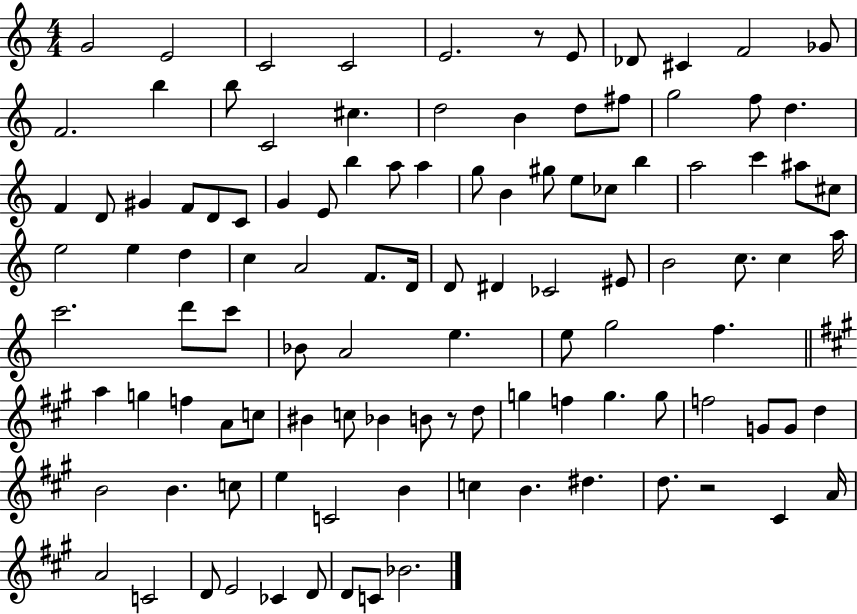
G4/h E4/h C4/h C4/h E4/h. R/e E4/e Db4/e C#4/q F4/h Gb4/e F4/h. B5/q B5/e C4/h C#5/q. D5/h B4/q D5/e F#5/e G5/h F5/e D5/q. F4/q D4/e G#4/q F4/e D4/e C4/e G4/q E4/e B5/q A5/e A5/q G5/e B4/q G#5/e E5/e Cb5/e B5/q A5/h C6/q A#5/e C#5/e E5/h E5/q D5/q C5/q A4/h F4/e. D4/s D4/e D#4/q Cb4/h E#4/e B4/h C5/e. C5/q A5/s C6/h. D6/e C6/e Bb4/e A4/h E5/q. E5/e G5/h F5/q. A5/q G5/q F5/q A4/e C5/e B#4/q C5/e Bb4/q B4/e R/e D5/e G5/q F5/q G5/q. G5/e F5/h G4/e G4/e D5/q B4/h B4/q. C5/e E5/q C4/h B4/q C5/q B4/q. D#5/q. D5/e. R/h C#4/q A4/s A4/h C4/h D4/e E4/h Cb4/q D4/e D4/e C4/e Bb4/h.